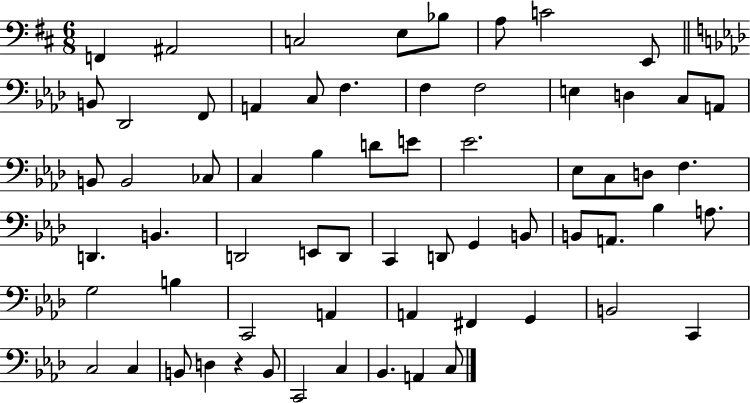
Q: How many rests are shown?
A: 1